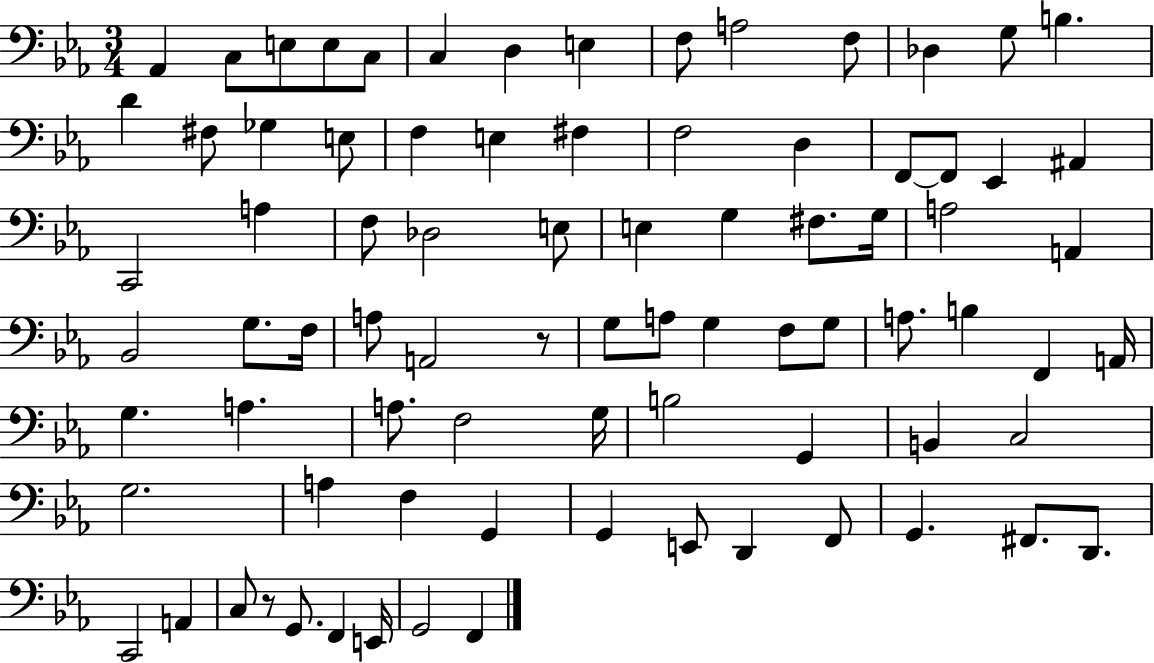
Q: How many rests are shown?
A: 2